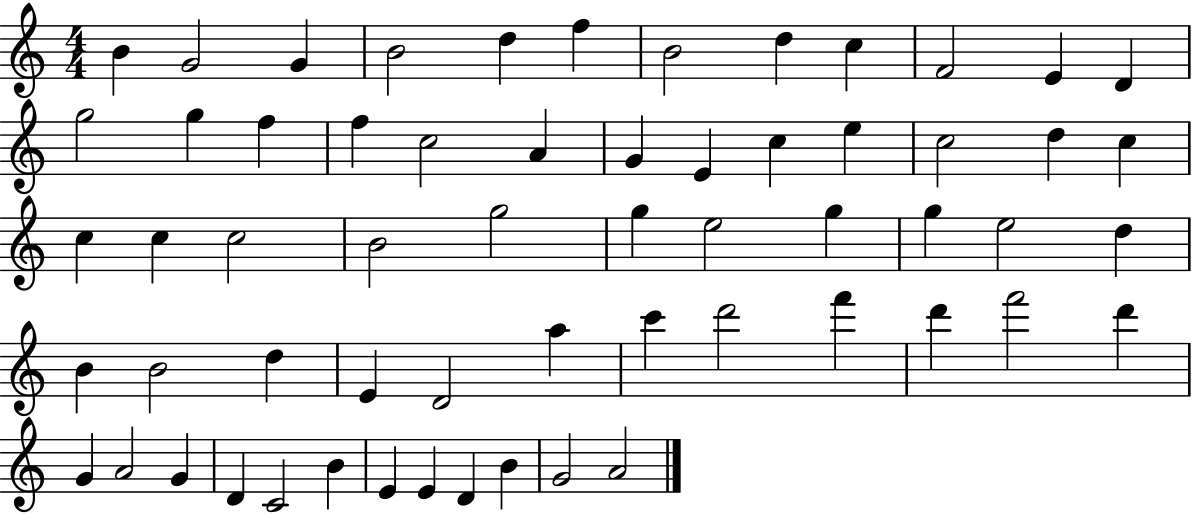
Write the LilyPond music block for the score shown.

{
  \clef treble
  \numericTimeSignature
  \time 4/4
  \key c \major
  b'4 g'2 g'4 | b'2 d''4 f''4 | b'2 d''4 c''4 | f'2 e'4 d'4 | \break g''2 g''4 f''4 | f''4 c''2 a'4 | g'4 e'4 c''4 e''4 | c''2 d''4 c''4 | \break c''4 c''4 c''2 | b'2 g''2 | g''4 e''2 g''4 | g''4 e''2 d''4 | \break b'4 b'2 d''4 | e'4 d'2 a''4 | c'''4 d'''2 f'''4 | d'''4 f'''2 d'''4 | \break g'4 a'2 g'4 | d'4 c'2 b'4 | e'4 e'4 d'4 b'4 | g'2 a'2 | \break \bar "|."
}